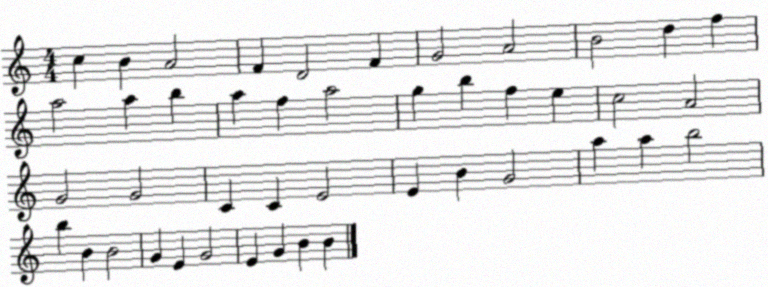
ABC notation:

X:1
T:
M:4/4
L:1/8
K:C
c2 B2 A4 | F2 D4 F2 | G4 A4 | B4 d2 f2 |
a4 a2 b2 | a2 f2 a4 | g2 b2 f2 e2 | c4 A4 |
G4 G4 | C2 C2 E4 | E2 B2 G4 | a2 a2 b4 |
b2 B2 B4 | G2 E2 G4 | E2 G2 B2 B2 |]